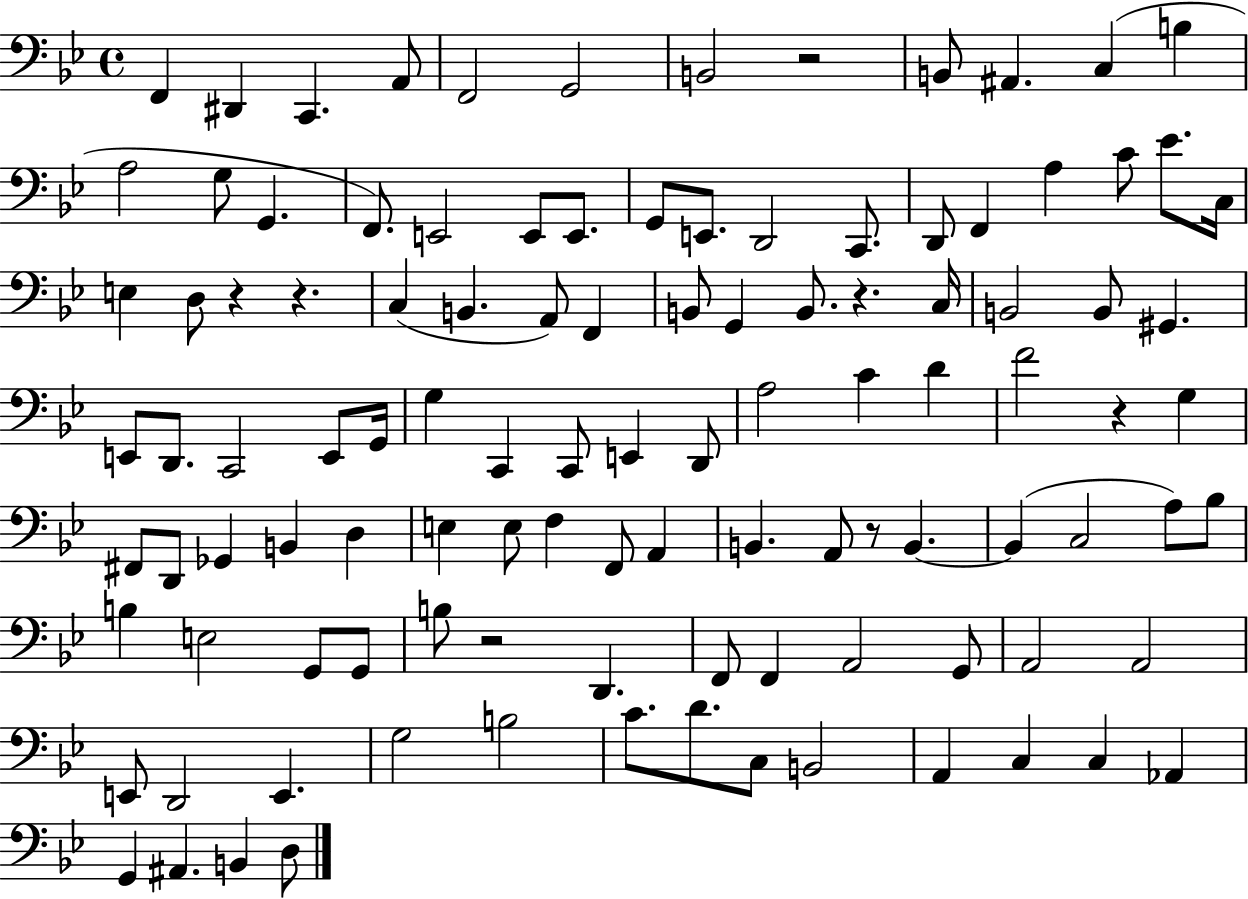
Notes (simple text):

F2/q D#2/q C2/q. A2/e F2/h G2/h B2/h R/h B2/e A#2/q. C3/q B3/q A3/h G3/e G2/q. F2/e. E2/h E2/e E2/e. G2/e E2/e. D2/h C2/e. D2/e F2/q A3/q C4/e Eb4/e. C3/s E3/q D3/e R/q R/q. C3/q B2/q. A2/e F2/q B2/e G2/q B2/e. R/q. C3/s B2/h B2/e G#2/q. E2/e D2/e. C2/h E2/e G2/s G3/q C2/q C2/e E2/q D2/e A3/h C4/q D4/q F4/h R/q G3/q F#2/e D2/e Gb2/q B2/q D3/q E3/q E3/e F3/q F2/e A2/q B2/q. A2/e R/e B2/q. B2/q C3/h A3/e Bb3/e B3/q E3/h G2/e G2/e B3/e R/h D2/q. F2/e F2/q A2/h G2/e A2/h A2/h E2/e D2/h E2/q. G3/h B3/h C4/e. D4/e. C3/e B2/h A2/q C3/q C3/q Ab2/q G2/q A#2/q. B2/q D3/e